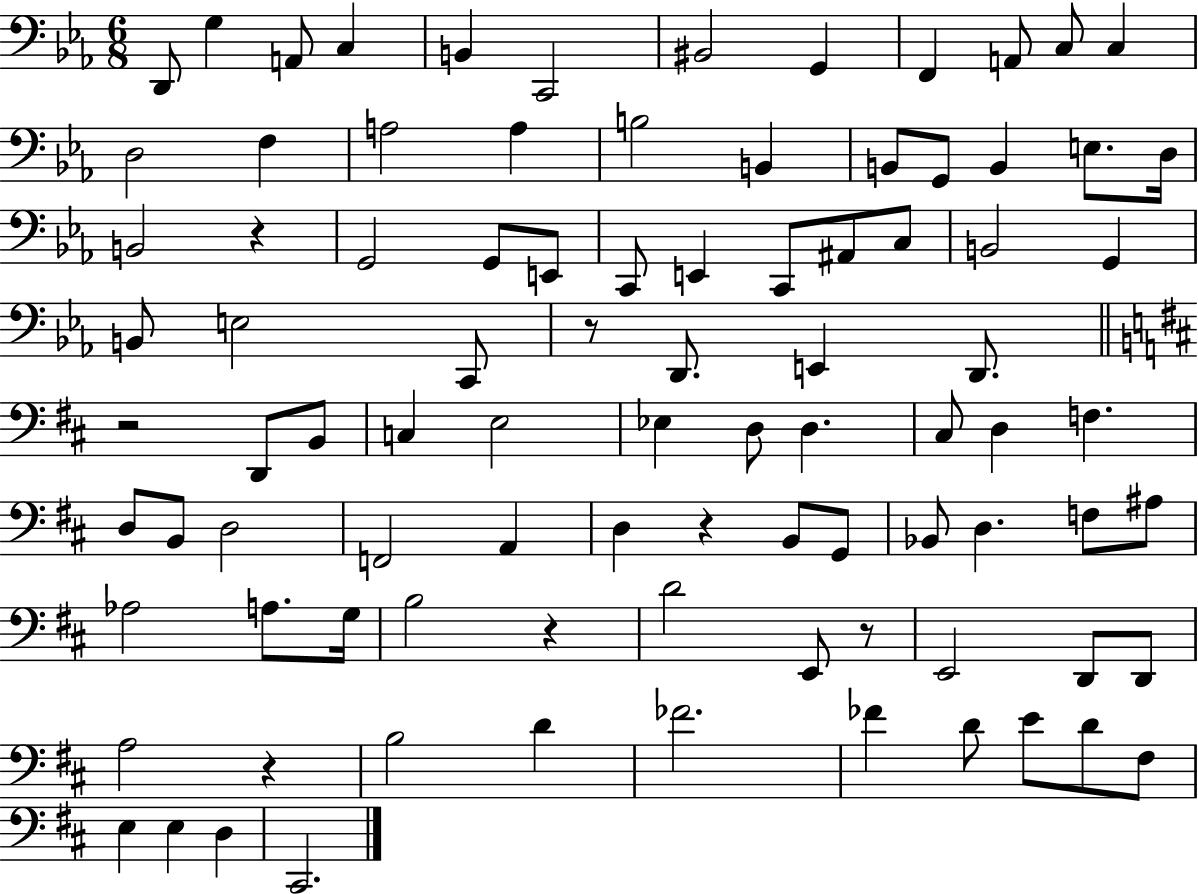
{
  \clef bass
  \numericTimeSignature
  \time 6/8
  \key ees \major
  d,8 g4 a,8 c4 | b,4 c,2 | bis,2 g,4 | f,4 a,8 c8 c4 | \break d2 f4 | a2 a4 | b2 b,4 | b,8 g,8 b,4 e8. d16 | \break b,2 r4 | g,2 g,8 e,8 | c,8 e,4 c,8 ais,8 c8 | b,2 g,4 | \break b,8 e2 c,8 | r8 d,8. e,4 d,8. | \bar "||" \break \key b \minor r2 d,8 b,8 | c4 e2 | ees4 d8 d4. | cis8 d4 f4. | \break d8 b,8 d2 | f,2 a,4 | d4 r4 b,8 g,8 | bes,8 d4. f8 ais8 | \break aes2 a8. g16 | b2 r4 | d'2 e,8 r8 | e,2 d,8 d,8 | \break a2 r4 | b2 d'4 | fes'2. | fes'4 d'8 e'8 d'8 fis8 | \break e4 e4 d4 | cis,2. | \bar "|."
}